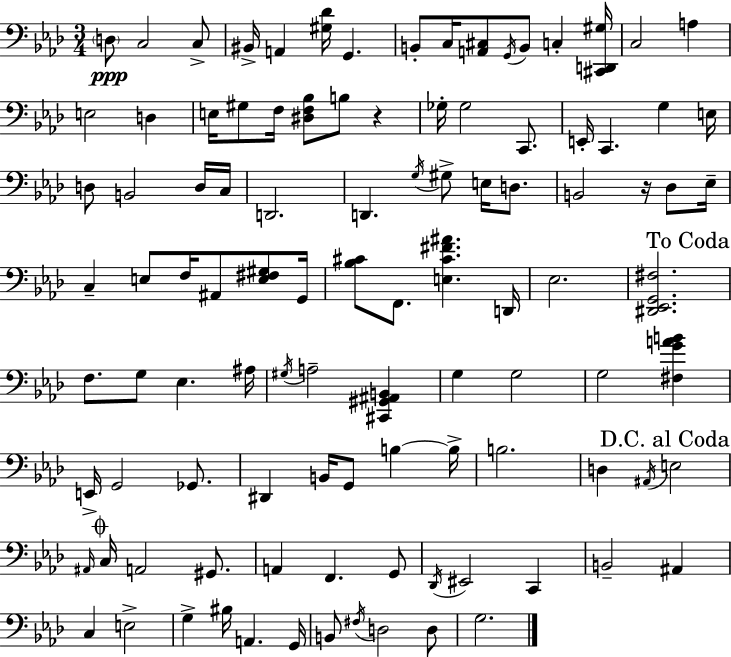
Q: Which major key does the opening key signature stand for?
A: Ab major